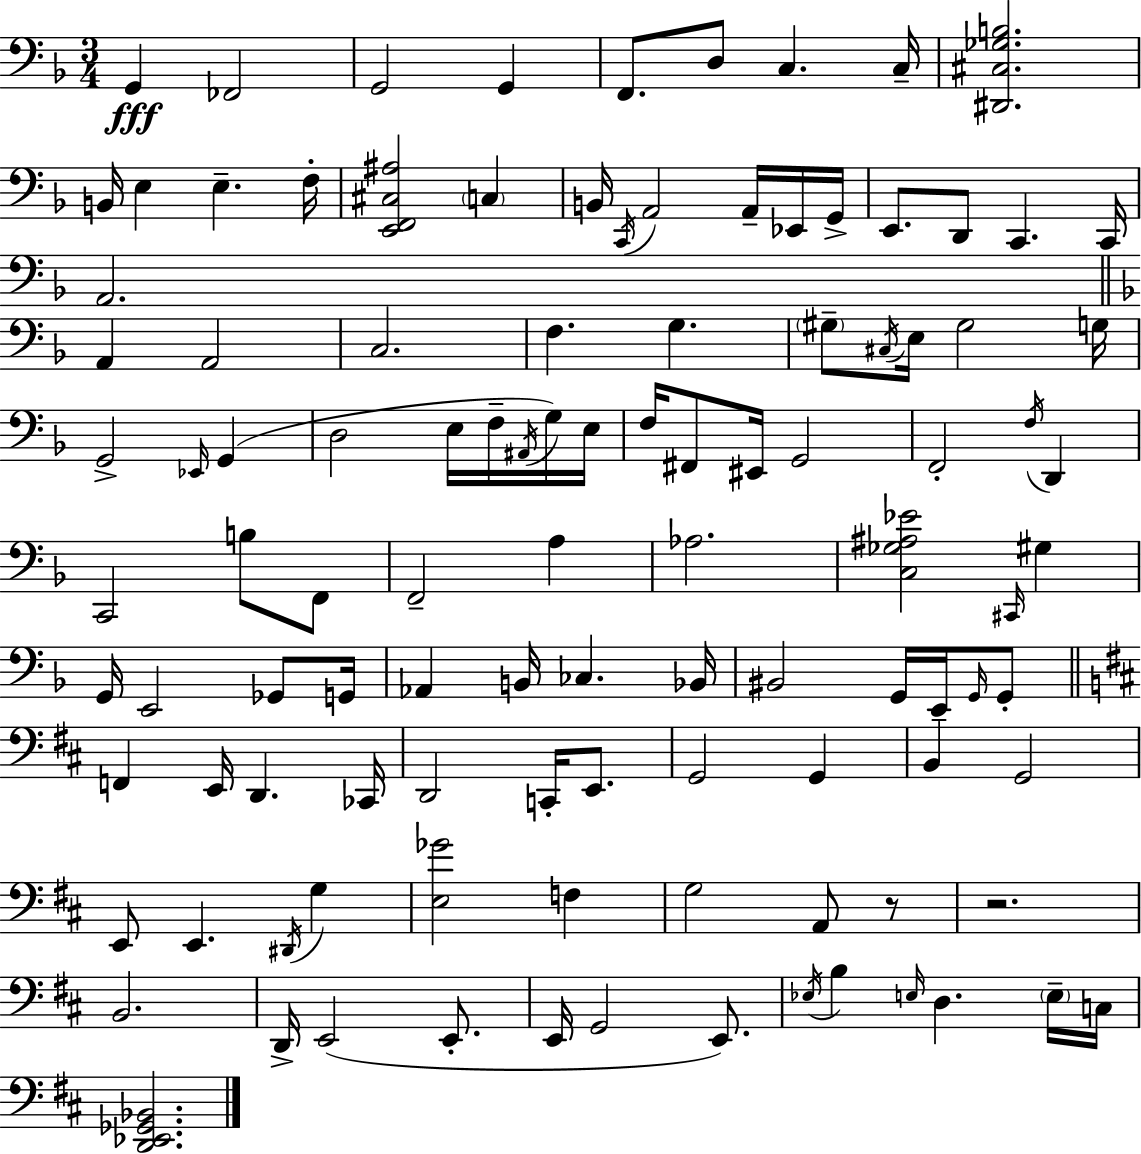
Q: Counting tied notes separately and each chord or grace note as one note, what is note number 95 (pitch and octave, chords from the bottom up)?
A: D2